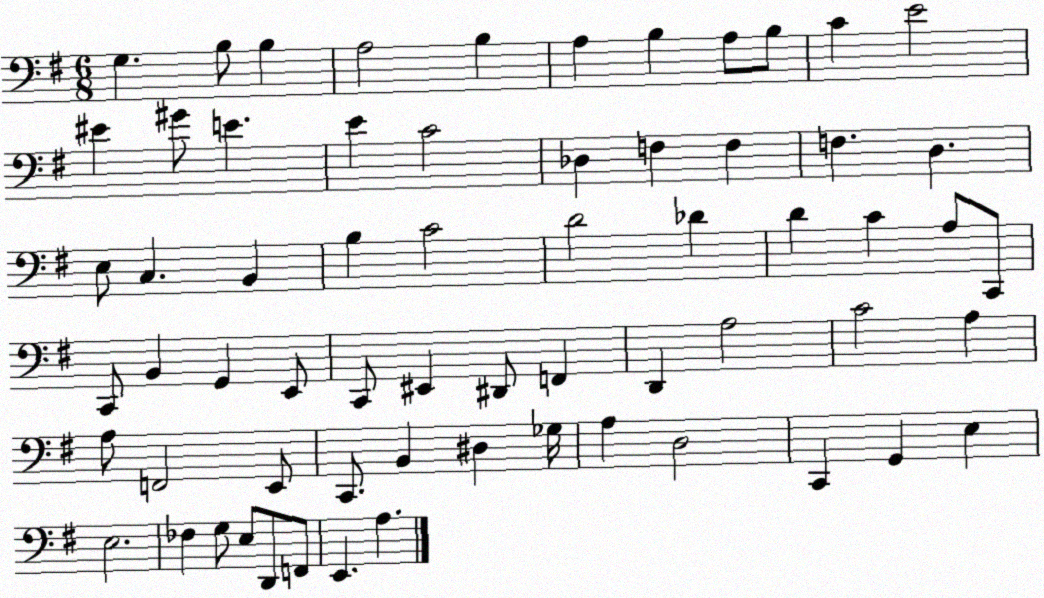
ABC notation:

X:1
T:
M:6/8
L:1/8
K:G clef=bass
G,3 B, B,2 | A,4 B,2 | A,2 B,2 A, B, | C2 E4 |
^E2 ^G =E3 | E2 C4 | _D,2 =F,2 =F,2 | =F,3 D,3 |
E, C,3 B,,2 | B,2 C4 | D4 _D2 | D2 C2 A, C,, |
C,, B,,2 G,,2 E,, | C,, ^E,,2 ^D,, =F,,2 | D,,2 A,4 | C4 A,2 |
A, =F,,4 E,, | C,,3/2 B,,2 ^D,2 _G,/2 | A,2 D,4 | C,,2 G,,2 E,2 |
E,6 | _F,2 G, E, D,, =F,, | E,,3 A,3 |]